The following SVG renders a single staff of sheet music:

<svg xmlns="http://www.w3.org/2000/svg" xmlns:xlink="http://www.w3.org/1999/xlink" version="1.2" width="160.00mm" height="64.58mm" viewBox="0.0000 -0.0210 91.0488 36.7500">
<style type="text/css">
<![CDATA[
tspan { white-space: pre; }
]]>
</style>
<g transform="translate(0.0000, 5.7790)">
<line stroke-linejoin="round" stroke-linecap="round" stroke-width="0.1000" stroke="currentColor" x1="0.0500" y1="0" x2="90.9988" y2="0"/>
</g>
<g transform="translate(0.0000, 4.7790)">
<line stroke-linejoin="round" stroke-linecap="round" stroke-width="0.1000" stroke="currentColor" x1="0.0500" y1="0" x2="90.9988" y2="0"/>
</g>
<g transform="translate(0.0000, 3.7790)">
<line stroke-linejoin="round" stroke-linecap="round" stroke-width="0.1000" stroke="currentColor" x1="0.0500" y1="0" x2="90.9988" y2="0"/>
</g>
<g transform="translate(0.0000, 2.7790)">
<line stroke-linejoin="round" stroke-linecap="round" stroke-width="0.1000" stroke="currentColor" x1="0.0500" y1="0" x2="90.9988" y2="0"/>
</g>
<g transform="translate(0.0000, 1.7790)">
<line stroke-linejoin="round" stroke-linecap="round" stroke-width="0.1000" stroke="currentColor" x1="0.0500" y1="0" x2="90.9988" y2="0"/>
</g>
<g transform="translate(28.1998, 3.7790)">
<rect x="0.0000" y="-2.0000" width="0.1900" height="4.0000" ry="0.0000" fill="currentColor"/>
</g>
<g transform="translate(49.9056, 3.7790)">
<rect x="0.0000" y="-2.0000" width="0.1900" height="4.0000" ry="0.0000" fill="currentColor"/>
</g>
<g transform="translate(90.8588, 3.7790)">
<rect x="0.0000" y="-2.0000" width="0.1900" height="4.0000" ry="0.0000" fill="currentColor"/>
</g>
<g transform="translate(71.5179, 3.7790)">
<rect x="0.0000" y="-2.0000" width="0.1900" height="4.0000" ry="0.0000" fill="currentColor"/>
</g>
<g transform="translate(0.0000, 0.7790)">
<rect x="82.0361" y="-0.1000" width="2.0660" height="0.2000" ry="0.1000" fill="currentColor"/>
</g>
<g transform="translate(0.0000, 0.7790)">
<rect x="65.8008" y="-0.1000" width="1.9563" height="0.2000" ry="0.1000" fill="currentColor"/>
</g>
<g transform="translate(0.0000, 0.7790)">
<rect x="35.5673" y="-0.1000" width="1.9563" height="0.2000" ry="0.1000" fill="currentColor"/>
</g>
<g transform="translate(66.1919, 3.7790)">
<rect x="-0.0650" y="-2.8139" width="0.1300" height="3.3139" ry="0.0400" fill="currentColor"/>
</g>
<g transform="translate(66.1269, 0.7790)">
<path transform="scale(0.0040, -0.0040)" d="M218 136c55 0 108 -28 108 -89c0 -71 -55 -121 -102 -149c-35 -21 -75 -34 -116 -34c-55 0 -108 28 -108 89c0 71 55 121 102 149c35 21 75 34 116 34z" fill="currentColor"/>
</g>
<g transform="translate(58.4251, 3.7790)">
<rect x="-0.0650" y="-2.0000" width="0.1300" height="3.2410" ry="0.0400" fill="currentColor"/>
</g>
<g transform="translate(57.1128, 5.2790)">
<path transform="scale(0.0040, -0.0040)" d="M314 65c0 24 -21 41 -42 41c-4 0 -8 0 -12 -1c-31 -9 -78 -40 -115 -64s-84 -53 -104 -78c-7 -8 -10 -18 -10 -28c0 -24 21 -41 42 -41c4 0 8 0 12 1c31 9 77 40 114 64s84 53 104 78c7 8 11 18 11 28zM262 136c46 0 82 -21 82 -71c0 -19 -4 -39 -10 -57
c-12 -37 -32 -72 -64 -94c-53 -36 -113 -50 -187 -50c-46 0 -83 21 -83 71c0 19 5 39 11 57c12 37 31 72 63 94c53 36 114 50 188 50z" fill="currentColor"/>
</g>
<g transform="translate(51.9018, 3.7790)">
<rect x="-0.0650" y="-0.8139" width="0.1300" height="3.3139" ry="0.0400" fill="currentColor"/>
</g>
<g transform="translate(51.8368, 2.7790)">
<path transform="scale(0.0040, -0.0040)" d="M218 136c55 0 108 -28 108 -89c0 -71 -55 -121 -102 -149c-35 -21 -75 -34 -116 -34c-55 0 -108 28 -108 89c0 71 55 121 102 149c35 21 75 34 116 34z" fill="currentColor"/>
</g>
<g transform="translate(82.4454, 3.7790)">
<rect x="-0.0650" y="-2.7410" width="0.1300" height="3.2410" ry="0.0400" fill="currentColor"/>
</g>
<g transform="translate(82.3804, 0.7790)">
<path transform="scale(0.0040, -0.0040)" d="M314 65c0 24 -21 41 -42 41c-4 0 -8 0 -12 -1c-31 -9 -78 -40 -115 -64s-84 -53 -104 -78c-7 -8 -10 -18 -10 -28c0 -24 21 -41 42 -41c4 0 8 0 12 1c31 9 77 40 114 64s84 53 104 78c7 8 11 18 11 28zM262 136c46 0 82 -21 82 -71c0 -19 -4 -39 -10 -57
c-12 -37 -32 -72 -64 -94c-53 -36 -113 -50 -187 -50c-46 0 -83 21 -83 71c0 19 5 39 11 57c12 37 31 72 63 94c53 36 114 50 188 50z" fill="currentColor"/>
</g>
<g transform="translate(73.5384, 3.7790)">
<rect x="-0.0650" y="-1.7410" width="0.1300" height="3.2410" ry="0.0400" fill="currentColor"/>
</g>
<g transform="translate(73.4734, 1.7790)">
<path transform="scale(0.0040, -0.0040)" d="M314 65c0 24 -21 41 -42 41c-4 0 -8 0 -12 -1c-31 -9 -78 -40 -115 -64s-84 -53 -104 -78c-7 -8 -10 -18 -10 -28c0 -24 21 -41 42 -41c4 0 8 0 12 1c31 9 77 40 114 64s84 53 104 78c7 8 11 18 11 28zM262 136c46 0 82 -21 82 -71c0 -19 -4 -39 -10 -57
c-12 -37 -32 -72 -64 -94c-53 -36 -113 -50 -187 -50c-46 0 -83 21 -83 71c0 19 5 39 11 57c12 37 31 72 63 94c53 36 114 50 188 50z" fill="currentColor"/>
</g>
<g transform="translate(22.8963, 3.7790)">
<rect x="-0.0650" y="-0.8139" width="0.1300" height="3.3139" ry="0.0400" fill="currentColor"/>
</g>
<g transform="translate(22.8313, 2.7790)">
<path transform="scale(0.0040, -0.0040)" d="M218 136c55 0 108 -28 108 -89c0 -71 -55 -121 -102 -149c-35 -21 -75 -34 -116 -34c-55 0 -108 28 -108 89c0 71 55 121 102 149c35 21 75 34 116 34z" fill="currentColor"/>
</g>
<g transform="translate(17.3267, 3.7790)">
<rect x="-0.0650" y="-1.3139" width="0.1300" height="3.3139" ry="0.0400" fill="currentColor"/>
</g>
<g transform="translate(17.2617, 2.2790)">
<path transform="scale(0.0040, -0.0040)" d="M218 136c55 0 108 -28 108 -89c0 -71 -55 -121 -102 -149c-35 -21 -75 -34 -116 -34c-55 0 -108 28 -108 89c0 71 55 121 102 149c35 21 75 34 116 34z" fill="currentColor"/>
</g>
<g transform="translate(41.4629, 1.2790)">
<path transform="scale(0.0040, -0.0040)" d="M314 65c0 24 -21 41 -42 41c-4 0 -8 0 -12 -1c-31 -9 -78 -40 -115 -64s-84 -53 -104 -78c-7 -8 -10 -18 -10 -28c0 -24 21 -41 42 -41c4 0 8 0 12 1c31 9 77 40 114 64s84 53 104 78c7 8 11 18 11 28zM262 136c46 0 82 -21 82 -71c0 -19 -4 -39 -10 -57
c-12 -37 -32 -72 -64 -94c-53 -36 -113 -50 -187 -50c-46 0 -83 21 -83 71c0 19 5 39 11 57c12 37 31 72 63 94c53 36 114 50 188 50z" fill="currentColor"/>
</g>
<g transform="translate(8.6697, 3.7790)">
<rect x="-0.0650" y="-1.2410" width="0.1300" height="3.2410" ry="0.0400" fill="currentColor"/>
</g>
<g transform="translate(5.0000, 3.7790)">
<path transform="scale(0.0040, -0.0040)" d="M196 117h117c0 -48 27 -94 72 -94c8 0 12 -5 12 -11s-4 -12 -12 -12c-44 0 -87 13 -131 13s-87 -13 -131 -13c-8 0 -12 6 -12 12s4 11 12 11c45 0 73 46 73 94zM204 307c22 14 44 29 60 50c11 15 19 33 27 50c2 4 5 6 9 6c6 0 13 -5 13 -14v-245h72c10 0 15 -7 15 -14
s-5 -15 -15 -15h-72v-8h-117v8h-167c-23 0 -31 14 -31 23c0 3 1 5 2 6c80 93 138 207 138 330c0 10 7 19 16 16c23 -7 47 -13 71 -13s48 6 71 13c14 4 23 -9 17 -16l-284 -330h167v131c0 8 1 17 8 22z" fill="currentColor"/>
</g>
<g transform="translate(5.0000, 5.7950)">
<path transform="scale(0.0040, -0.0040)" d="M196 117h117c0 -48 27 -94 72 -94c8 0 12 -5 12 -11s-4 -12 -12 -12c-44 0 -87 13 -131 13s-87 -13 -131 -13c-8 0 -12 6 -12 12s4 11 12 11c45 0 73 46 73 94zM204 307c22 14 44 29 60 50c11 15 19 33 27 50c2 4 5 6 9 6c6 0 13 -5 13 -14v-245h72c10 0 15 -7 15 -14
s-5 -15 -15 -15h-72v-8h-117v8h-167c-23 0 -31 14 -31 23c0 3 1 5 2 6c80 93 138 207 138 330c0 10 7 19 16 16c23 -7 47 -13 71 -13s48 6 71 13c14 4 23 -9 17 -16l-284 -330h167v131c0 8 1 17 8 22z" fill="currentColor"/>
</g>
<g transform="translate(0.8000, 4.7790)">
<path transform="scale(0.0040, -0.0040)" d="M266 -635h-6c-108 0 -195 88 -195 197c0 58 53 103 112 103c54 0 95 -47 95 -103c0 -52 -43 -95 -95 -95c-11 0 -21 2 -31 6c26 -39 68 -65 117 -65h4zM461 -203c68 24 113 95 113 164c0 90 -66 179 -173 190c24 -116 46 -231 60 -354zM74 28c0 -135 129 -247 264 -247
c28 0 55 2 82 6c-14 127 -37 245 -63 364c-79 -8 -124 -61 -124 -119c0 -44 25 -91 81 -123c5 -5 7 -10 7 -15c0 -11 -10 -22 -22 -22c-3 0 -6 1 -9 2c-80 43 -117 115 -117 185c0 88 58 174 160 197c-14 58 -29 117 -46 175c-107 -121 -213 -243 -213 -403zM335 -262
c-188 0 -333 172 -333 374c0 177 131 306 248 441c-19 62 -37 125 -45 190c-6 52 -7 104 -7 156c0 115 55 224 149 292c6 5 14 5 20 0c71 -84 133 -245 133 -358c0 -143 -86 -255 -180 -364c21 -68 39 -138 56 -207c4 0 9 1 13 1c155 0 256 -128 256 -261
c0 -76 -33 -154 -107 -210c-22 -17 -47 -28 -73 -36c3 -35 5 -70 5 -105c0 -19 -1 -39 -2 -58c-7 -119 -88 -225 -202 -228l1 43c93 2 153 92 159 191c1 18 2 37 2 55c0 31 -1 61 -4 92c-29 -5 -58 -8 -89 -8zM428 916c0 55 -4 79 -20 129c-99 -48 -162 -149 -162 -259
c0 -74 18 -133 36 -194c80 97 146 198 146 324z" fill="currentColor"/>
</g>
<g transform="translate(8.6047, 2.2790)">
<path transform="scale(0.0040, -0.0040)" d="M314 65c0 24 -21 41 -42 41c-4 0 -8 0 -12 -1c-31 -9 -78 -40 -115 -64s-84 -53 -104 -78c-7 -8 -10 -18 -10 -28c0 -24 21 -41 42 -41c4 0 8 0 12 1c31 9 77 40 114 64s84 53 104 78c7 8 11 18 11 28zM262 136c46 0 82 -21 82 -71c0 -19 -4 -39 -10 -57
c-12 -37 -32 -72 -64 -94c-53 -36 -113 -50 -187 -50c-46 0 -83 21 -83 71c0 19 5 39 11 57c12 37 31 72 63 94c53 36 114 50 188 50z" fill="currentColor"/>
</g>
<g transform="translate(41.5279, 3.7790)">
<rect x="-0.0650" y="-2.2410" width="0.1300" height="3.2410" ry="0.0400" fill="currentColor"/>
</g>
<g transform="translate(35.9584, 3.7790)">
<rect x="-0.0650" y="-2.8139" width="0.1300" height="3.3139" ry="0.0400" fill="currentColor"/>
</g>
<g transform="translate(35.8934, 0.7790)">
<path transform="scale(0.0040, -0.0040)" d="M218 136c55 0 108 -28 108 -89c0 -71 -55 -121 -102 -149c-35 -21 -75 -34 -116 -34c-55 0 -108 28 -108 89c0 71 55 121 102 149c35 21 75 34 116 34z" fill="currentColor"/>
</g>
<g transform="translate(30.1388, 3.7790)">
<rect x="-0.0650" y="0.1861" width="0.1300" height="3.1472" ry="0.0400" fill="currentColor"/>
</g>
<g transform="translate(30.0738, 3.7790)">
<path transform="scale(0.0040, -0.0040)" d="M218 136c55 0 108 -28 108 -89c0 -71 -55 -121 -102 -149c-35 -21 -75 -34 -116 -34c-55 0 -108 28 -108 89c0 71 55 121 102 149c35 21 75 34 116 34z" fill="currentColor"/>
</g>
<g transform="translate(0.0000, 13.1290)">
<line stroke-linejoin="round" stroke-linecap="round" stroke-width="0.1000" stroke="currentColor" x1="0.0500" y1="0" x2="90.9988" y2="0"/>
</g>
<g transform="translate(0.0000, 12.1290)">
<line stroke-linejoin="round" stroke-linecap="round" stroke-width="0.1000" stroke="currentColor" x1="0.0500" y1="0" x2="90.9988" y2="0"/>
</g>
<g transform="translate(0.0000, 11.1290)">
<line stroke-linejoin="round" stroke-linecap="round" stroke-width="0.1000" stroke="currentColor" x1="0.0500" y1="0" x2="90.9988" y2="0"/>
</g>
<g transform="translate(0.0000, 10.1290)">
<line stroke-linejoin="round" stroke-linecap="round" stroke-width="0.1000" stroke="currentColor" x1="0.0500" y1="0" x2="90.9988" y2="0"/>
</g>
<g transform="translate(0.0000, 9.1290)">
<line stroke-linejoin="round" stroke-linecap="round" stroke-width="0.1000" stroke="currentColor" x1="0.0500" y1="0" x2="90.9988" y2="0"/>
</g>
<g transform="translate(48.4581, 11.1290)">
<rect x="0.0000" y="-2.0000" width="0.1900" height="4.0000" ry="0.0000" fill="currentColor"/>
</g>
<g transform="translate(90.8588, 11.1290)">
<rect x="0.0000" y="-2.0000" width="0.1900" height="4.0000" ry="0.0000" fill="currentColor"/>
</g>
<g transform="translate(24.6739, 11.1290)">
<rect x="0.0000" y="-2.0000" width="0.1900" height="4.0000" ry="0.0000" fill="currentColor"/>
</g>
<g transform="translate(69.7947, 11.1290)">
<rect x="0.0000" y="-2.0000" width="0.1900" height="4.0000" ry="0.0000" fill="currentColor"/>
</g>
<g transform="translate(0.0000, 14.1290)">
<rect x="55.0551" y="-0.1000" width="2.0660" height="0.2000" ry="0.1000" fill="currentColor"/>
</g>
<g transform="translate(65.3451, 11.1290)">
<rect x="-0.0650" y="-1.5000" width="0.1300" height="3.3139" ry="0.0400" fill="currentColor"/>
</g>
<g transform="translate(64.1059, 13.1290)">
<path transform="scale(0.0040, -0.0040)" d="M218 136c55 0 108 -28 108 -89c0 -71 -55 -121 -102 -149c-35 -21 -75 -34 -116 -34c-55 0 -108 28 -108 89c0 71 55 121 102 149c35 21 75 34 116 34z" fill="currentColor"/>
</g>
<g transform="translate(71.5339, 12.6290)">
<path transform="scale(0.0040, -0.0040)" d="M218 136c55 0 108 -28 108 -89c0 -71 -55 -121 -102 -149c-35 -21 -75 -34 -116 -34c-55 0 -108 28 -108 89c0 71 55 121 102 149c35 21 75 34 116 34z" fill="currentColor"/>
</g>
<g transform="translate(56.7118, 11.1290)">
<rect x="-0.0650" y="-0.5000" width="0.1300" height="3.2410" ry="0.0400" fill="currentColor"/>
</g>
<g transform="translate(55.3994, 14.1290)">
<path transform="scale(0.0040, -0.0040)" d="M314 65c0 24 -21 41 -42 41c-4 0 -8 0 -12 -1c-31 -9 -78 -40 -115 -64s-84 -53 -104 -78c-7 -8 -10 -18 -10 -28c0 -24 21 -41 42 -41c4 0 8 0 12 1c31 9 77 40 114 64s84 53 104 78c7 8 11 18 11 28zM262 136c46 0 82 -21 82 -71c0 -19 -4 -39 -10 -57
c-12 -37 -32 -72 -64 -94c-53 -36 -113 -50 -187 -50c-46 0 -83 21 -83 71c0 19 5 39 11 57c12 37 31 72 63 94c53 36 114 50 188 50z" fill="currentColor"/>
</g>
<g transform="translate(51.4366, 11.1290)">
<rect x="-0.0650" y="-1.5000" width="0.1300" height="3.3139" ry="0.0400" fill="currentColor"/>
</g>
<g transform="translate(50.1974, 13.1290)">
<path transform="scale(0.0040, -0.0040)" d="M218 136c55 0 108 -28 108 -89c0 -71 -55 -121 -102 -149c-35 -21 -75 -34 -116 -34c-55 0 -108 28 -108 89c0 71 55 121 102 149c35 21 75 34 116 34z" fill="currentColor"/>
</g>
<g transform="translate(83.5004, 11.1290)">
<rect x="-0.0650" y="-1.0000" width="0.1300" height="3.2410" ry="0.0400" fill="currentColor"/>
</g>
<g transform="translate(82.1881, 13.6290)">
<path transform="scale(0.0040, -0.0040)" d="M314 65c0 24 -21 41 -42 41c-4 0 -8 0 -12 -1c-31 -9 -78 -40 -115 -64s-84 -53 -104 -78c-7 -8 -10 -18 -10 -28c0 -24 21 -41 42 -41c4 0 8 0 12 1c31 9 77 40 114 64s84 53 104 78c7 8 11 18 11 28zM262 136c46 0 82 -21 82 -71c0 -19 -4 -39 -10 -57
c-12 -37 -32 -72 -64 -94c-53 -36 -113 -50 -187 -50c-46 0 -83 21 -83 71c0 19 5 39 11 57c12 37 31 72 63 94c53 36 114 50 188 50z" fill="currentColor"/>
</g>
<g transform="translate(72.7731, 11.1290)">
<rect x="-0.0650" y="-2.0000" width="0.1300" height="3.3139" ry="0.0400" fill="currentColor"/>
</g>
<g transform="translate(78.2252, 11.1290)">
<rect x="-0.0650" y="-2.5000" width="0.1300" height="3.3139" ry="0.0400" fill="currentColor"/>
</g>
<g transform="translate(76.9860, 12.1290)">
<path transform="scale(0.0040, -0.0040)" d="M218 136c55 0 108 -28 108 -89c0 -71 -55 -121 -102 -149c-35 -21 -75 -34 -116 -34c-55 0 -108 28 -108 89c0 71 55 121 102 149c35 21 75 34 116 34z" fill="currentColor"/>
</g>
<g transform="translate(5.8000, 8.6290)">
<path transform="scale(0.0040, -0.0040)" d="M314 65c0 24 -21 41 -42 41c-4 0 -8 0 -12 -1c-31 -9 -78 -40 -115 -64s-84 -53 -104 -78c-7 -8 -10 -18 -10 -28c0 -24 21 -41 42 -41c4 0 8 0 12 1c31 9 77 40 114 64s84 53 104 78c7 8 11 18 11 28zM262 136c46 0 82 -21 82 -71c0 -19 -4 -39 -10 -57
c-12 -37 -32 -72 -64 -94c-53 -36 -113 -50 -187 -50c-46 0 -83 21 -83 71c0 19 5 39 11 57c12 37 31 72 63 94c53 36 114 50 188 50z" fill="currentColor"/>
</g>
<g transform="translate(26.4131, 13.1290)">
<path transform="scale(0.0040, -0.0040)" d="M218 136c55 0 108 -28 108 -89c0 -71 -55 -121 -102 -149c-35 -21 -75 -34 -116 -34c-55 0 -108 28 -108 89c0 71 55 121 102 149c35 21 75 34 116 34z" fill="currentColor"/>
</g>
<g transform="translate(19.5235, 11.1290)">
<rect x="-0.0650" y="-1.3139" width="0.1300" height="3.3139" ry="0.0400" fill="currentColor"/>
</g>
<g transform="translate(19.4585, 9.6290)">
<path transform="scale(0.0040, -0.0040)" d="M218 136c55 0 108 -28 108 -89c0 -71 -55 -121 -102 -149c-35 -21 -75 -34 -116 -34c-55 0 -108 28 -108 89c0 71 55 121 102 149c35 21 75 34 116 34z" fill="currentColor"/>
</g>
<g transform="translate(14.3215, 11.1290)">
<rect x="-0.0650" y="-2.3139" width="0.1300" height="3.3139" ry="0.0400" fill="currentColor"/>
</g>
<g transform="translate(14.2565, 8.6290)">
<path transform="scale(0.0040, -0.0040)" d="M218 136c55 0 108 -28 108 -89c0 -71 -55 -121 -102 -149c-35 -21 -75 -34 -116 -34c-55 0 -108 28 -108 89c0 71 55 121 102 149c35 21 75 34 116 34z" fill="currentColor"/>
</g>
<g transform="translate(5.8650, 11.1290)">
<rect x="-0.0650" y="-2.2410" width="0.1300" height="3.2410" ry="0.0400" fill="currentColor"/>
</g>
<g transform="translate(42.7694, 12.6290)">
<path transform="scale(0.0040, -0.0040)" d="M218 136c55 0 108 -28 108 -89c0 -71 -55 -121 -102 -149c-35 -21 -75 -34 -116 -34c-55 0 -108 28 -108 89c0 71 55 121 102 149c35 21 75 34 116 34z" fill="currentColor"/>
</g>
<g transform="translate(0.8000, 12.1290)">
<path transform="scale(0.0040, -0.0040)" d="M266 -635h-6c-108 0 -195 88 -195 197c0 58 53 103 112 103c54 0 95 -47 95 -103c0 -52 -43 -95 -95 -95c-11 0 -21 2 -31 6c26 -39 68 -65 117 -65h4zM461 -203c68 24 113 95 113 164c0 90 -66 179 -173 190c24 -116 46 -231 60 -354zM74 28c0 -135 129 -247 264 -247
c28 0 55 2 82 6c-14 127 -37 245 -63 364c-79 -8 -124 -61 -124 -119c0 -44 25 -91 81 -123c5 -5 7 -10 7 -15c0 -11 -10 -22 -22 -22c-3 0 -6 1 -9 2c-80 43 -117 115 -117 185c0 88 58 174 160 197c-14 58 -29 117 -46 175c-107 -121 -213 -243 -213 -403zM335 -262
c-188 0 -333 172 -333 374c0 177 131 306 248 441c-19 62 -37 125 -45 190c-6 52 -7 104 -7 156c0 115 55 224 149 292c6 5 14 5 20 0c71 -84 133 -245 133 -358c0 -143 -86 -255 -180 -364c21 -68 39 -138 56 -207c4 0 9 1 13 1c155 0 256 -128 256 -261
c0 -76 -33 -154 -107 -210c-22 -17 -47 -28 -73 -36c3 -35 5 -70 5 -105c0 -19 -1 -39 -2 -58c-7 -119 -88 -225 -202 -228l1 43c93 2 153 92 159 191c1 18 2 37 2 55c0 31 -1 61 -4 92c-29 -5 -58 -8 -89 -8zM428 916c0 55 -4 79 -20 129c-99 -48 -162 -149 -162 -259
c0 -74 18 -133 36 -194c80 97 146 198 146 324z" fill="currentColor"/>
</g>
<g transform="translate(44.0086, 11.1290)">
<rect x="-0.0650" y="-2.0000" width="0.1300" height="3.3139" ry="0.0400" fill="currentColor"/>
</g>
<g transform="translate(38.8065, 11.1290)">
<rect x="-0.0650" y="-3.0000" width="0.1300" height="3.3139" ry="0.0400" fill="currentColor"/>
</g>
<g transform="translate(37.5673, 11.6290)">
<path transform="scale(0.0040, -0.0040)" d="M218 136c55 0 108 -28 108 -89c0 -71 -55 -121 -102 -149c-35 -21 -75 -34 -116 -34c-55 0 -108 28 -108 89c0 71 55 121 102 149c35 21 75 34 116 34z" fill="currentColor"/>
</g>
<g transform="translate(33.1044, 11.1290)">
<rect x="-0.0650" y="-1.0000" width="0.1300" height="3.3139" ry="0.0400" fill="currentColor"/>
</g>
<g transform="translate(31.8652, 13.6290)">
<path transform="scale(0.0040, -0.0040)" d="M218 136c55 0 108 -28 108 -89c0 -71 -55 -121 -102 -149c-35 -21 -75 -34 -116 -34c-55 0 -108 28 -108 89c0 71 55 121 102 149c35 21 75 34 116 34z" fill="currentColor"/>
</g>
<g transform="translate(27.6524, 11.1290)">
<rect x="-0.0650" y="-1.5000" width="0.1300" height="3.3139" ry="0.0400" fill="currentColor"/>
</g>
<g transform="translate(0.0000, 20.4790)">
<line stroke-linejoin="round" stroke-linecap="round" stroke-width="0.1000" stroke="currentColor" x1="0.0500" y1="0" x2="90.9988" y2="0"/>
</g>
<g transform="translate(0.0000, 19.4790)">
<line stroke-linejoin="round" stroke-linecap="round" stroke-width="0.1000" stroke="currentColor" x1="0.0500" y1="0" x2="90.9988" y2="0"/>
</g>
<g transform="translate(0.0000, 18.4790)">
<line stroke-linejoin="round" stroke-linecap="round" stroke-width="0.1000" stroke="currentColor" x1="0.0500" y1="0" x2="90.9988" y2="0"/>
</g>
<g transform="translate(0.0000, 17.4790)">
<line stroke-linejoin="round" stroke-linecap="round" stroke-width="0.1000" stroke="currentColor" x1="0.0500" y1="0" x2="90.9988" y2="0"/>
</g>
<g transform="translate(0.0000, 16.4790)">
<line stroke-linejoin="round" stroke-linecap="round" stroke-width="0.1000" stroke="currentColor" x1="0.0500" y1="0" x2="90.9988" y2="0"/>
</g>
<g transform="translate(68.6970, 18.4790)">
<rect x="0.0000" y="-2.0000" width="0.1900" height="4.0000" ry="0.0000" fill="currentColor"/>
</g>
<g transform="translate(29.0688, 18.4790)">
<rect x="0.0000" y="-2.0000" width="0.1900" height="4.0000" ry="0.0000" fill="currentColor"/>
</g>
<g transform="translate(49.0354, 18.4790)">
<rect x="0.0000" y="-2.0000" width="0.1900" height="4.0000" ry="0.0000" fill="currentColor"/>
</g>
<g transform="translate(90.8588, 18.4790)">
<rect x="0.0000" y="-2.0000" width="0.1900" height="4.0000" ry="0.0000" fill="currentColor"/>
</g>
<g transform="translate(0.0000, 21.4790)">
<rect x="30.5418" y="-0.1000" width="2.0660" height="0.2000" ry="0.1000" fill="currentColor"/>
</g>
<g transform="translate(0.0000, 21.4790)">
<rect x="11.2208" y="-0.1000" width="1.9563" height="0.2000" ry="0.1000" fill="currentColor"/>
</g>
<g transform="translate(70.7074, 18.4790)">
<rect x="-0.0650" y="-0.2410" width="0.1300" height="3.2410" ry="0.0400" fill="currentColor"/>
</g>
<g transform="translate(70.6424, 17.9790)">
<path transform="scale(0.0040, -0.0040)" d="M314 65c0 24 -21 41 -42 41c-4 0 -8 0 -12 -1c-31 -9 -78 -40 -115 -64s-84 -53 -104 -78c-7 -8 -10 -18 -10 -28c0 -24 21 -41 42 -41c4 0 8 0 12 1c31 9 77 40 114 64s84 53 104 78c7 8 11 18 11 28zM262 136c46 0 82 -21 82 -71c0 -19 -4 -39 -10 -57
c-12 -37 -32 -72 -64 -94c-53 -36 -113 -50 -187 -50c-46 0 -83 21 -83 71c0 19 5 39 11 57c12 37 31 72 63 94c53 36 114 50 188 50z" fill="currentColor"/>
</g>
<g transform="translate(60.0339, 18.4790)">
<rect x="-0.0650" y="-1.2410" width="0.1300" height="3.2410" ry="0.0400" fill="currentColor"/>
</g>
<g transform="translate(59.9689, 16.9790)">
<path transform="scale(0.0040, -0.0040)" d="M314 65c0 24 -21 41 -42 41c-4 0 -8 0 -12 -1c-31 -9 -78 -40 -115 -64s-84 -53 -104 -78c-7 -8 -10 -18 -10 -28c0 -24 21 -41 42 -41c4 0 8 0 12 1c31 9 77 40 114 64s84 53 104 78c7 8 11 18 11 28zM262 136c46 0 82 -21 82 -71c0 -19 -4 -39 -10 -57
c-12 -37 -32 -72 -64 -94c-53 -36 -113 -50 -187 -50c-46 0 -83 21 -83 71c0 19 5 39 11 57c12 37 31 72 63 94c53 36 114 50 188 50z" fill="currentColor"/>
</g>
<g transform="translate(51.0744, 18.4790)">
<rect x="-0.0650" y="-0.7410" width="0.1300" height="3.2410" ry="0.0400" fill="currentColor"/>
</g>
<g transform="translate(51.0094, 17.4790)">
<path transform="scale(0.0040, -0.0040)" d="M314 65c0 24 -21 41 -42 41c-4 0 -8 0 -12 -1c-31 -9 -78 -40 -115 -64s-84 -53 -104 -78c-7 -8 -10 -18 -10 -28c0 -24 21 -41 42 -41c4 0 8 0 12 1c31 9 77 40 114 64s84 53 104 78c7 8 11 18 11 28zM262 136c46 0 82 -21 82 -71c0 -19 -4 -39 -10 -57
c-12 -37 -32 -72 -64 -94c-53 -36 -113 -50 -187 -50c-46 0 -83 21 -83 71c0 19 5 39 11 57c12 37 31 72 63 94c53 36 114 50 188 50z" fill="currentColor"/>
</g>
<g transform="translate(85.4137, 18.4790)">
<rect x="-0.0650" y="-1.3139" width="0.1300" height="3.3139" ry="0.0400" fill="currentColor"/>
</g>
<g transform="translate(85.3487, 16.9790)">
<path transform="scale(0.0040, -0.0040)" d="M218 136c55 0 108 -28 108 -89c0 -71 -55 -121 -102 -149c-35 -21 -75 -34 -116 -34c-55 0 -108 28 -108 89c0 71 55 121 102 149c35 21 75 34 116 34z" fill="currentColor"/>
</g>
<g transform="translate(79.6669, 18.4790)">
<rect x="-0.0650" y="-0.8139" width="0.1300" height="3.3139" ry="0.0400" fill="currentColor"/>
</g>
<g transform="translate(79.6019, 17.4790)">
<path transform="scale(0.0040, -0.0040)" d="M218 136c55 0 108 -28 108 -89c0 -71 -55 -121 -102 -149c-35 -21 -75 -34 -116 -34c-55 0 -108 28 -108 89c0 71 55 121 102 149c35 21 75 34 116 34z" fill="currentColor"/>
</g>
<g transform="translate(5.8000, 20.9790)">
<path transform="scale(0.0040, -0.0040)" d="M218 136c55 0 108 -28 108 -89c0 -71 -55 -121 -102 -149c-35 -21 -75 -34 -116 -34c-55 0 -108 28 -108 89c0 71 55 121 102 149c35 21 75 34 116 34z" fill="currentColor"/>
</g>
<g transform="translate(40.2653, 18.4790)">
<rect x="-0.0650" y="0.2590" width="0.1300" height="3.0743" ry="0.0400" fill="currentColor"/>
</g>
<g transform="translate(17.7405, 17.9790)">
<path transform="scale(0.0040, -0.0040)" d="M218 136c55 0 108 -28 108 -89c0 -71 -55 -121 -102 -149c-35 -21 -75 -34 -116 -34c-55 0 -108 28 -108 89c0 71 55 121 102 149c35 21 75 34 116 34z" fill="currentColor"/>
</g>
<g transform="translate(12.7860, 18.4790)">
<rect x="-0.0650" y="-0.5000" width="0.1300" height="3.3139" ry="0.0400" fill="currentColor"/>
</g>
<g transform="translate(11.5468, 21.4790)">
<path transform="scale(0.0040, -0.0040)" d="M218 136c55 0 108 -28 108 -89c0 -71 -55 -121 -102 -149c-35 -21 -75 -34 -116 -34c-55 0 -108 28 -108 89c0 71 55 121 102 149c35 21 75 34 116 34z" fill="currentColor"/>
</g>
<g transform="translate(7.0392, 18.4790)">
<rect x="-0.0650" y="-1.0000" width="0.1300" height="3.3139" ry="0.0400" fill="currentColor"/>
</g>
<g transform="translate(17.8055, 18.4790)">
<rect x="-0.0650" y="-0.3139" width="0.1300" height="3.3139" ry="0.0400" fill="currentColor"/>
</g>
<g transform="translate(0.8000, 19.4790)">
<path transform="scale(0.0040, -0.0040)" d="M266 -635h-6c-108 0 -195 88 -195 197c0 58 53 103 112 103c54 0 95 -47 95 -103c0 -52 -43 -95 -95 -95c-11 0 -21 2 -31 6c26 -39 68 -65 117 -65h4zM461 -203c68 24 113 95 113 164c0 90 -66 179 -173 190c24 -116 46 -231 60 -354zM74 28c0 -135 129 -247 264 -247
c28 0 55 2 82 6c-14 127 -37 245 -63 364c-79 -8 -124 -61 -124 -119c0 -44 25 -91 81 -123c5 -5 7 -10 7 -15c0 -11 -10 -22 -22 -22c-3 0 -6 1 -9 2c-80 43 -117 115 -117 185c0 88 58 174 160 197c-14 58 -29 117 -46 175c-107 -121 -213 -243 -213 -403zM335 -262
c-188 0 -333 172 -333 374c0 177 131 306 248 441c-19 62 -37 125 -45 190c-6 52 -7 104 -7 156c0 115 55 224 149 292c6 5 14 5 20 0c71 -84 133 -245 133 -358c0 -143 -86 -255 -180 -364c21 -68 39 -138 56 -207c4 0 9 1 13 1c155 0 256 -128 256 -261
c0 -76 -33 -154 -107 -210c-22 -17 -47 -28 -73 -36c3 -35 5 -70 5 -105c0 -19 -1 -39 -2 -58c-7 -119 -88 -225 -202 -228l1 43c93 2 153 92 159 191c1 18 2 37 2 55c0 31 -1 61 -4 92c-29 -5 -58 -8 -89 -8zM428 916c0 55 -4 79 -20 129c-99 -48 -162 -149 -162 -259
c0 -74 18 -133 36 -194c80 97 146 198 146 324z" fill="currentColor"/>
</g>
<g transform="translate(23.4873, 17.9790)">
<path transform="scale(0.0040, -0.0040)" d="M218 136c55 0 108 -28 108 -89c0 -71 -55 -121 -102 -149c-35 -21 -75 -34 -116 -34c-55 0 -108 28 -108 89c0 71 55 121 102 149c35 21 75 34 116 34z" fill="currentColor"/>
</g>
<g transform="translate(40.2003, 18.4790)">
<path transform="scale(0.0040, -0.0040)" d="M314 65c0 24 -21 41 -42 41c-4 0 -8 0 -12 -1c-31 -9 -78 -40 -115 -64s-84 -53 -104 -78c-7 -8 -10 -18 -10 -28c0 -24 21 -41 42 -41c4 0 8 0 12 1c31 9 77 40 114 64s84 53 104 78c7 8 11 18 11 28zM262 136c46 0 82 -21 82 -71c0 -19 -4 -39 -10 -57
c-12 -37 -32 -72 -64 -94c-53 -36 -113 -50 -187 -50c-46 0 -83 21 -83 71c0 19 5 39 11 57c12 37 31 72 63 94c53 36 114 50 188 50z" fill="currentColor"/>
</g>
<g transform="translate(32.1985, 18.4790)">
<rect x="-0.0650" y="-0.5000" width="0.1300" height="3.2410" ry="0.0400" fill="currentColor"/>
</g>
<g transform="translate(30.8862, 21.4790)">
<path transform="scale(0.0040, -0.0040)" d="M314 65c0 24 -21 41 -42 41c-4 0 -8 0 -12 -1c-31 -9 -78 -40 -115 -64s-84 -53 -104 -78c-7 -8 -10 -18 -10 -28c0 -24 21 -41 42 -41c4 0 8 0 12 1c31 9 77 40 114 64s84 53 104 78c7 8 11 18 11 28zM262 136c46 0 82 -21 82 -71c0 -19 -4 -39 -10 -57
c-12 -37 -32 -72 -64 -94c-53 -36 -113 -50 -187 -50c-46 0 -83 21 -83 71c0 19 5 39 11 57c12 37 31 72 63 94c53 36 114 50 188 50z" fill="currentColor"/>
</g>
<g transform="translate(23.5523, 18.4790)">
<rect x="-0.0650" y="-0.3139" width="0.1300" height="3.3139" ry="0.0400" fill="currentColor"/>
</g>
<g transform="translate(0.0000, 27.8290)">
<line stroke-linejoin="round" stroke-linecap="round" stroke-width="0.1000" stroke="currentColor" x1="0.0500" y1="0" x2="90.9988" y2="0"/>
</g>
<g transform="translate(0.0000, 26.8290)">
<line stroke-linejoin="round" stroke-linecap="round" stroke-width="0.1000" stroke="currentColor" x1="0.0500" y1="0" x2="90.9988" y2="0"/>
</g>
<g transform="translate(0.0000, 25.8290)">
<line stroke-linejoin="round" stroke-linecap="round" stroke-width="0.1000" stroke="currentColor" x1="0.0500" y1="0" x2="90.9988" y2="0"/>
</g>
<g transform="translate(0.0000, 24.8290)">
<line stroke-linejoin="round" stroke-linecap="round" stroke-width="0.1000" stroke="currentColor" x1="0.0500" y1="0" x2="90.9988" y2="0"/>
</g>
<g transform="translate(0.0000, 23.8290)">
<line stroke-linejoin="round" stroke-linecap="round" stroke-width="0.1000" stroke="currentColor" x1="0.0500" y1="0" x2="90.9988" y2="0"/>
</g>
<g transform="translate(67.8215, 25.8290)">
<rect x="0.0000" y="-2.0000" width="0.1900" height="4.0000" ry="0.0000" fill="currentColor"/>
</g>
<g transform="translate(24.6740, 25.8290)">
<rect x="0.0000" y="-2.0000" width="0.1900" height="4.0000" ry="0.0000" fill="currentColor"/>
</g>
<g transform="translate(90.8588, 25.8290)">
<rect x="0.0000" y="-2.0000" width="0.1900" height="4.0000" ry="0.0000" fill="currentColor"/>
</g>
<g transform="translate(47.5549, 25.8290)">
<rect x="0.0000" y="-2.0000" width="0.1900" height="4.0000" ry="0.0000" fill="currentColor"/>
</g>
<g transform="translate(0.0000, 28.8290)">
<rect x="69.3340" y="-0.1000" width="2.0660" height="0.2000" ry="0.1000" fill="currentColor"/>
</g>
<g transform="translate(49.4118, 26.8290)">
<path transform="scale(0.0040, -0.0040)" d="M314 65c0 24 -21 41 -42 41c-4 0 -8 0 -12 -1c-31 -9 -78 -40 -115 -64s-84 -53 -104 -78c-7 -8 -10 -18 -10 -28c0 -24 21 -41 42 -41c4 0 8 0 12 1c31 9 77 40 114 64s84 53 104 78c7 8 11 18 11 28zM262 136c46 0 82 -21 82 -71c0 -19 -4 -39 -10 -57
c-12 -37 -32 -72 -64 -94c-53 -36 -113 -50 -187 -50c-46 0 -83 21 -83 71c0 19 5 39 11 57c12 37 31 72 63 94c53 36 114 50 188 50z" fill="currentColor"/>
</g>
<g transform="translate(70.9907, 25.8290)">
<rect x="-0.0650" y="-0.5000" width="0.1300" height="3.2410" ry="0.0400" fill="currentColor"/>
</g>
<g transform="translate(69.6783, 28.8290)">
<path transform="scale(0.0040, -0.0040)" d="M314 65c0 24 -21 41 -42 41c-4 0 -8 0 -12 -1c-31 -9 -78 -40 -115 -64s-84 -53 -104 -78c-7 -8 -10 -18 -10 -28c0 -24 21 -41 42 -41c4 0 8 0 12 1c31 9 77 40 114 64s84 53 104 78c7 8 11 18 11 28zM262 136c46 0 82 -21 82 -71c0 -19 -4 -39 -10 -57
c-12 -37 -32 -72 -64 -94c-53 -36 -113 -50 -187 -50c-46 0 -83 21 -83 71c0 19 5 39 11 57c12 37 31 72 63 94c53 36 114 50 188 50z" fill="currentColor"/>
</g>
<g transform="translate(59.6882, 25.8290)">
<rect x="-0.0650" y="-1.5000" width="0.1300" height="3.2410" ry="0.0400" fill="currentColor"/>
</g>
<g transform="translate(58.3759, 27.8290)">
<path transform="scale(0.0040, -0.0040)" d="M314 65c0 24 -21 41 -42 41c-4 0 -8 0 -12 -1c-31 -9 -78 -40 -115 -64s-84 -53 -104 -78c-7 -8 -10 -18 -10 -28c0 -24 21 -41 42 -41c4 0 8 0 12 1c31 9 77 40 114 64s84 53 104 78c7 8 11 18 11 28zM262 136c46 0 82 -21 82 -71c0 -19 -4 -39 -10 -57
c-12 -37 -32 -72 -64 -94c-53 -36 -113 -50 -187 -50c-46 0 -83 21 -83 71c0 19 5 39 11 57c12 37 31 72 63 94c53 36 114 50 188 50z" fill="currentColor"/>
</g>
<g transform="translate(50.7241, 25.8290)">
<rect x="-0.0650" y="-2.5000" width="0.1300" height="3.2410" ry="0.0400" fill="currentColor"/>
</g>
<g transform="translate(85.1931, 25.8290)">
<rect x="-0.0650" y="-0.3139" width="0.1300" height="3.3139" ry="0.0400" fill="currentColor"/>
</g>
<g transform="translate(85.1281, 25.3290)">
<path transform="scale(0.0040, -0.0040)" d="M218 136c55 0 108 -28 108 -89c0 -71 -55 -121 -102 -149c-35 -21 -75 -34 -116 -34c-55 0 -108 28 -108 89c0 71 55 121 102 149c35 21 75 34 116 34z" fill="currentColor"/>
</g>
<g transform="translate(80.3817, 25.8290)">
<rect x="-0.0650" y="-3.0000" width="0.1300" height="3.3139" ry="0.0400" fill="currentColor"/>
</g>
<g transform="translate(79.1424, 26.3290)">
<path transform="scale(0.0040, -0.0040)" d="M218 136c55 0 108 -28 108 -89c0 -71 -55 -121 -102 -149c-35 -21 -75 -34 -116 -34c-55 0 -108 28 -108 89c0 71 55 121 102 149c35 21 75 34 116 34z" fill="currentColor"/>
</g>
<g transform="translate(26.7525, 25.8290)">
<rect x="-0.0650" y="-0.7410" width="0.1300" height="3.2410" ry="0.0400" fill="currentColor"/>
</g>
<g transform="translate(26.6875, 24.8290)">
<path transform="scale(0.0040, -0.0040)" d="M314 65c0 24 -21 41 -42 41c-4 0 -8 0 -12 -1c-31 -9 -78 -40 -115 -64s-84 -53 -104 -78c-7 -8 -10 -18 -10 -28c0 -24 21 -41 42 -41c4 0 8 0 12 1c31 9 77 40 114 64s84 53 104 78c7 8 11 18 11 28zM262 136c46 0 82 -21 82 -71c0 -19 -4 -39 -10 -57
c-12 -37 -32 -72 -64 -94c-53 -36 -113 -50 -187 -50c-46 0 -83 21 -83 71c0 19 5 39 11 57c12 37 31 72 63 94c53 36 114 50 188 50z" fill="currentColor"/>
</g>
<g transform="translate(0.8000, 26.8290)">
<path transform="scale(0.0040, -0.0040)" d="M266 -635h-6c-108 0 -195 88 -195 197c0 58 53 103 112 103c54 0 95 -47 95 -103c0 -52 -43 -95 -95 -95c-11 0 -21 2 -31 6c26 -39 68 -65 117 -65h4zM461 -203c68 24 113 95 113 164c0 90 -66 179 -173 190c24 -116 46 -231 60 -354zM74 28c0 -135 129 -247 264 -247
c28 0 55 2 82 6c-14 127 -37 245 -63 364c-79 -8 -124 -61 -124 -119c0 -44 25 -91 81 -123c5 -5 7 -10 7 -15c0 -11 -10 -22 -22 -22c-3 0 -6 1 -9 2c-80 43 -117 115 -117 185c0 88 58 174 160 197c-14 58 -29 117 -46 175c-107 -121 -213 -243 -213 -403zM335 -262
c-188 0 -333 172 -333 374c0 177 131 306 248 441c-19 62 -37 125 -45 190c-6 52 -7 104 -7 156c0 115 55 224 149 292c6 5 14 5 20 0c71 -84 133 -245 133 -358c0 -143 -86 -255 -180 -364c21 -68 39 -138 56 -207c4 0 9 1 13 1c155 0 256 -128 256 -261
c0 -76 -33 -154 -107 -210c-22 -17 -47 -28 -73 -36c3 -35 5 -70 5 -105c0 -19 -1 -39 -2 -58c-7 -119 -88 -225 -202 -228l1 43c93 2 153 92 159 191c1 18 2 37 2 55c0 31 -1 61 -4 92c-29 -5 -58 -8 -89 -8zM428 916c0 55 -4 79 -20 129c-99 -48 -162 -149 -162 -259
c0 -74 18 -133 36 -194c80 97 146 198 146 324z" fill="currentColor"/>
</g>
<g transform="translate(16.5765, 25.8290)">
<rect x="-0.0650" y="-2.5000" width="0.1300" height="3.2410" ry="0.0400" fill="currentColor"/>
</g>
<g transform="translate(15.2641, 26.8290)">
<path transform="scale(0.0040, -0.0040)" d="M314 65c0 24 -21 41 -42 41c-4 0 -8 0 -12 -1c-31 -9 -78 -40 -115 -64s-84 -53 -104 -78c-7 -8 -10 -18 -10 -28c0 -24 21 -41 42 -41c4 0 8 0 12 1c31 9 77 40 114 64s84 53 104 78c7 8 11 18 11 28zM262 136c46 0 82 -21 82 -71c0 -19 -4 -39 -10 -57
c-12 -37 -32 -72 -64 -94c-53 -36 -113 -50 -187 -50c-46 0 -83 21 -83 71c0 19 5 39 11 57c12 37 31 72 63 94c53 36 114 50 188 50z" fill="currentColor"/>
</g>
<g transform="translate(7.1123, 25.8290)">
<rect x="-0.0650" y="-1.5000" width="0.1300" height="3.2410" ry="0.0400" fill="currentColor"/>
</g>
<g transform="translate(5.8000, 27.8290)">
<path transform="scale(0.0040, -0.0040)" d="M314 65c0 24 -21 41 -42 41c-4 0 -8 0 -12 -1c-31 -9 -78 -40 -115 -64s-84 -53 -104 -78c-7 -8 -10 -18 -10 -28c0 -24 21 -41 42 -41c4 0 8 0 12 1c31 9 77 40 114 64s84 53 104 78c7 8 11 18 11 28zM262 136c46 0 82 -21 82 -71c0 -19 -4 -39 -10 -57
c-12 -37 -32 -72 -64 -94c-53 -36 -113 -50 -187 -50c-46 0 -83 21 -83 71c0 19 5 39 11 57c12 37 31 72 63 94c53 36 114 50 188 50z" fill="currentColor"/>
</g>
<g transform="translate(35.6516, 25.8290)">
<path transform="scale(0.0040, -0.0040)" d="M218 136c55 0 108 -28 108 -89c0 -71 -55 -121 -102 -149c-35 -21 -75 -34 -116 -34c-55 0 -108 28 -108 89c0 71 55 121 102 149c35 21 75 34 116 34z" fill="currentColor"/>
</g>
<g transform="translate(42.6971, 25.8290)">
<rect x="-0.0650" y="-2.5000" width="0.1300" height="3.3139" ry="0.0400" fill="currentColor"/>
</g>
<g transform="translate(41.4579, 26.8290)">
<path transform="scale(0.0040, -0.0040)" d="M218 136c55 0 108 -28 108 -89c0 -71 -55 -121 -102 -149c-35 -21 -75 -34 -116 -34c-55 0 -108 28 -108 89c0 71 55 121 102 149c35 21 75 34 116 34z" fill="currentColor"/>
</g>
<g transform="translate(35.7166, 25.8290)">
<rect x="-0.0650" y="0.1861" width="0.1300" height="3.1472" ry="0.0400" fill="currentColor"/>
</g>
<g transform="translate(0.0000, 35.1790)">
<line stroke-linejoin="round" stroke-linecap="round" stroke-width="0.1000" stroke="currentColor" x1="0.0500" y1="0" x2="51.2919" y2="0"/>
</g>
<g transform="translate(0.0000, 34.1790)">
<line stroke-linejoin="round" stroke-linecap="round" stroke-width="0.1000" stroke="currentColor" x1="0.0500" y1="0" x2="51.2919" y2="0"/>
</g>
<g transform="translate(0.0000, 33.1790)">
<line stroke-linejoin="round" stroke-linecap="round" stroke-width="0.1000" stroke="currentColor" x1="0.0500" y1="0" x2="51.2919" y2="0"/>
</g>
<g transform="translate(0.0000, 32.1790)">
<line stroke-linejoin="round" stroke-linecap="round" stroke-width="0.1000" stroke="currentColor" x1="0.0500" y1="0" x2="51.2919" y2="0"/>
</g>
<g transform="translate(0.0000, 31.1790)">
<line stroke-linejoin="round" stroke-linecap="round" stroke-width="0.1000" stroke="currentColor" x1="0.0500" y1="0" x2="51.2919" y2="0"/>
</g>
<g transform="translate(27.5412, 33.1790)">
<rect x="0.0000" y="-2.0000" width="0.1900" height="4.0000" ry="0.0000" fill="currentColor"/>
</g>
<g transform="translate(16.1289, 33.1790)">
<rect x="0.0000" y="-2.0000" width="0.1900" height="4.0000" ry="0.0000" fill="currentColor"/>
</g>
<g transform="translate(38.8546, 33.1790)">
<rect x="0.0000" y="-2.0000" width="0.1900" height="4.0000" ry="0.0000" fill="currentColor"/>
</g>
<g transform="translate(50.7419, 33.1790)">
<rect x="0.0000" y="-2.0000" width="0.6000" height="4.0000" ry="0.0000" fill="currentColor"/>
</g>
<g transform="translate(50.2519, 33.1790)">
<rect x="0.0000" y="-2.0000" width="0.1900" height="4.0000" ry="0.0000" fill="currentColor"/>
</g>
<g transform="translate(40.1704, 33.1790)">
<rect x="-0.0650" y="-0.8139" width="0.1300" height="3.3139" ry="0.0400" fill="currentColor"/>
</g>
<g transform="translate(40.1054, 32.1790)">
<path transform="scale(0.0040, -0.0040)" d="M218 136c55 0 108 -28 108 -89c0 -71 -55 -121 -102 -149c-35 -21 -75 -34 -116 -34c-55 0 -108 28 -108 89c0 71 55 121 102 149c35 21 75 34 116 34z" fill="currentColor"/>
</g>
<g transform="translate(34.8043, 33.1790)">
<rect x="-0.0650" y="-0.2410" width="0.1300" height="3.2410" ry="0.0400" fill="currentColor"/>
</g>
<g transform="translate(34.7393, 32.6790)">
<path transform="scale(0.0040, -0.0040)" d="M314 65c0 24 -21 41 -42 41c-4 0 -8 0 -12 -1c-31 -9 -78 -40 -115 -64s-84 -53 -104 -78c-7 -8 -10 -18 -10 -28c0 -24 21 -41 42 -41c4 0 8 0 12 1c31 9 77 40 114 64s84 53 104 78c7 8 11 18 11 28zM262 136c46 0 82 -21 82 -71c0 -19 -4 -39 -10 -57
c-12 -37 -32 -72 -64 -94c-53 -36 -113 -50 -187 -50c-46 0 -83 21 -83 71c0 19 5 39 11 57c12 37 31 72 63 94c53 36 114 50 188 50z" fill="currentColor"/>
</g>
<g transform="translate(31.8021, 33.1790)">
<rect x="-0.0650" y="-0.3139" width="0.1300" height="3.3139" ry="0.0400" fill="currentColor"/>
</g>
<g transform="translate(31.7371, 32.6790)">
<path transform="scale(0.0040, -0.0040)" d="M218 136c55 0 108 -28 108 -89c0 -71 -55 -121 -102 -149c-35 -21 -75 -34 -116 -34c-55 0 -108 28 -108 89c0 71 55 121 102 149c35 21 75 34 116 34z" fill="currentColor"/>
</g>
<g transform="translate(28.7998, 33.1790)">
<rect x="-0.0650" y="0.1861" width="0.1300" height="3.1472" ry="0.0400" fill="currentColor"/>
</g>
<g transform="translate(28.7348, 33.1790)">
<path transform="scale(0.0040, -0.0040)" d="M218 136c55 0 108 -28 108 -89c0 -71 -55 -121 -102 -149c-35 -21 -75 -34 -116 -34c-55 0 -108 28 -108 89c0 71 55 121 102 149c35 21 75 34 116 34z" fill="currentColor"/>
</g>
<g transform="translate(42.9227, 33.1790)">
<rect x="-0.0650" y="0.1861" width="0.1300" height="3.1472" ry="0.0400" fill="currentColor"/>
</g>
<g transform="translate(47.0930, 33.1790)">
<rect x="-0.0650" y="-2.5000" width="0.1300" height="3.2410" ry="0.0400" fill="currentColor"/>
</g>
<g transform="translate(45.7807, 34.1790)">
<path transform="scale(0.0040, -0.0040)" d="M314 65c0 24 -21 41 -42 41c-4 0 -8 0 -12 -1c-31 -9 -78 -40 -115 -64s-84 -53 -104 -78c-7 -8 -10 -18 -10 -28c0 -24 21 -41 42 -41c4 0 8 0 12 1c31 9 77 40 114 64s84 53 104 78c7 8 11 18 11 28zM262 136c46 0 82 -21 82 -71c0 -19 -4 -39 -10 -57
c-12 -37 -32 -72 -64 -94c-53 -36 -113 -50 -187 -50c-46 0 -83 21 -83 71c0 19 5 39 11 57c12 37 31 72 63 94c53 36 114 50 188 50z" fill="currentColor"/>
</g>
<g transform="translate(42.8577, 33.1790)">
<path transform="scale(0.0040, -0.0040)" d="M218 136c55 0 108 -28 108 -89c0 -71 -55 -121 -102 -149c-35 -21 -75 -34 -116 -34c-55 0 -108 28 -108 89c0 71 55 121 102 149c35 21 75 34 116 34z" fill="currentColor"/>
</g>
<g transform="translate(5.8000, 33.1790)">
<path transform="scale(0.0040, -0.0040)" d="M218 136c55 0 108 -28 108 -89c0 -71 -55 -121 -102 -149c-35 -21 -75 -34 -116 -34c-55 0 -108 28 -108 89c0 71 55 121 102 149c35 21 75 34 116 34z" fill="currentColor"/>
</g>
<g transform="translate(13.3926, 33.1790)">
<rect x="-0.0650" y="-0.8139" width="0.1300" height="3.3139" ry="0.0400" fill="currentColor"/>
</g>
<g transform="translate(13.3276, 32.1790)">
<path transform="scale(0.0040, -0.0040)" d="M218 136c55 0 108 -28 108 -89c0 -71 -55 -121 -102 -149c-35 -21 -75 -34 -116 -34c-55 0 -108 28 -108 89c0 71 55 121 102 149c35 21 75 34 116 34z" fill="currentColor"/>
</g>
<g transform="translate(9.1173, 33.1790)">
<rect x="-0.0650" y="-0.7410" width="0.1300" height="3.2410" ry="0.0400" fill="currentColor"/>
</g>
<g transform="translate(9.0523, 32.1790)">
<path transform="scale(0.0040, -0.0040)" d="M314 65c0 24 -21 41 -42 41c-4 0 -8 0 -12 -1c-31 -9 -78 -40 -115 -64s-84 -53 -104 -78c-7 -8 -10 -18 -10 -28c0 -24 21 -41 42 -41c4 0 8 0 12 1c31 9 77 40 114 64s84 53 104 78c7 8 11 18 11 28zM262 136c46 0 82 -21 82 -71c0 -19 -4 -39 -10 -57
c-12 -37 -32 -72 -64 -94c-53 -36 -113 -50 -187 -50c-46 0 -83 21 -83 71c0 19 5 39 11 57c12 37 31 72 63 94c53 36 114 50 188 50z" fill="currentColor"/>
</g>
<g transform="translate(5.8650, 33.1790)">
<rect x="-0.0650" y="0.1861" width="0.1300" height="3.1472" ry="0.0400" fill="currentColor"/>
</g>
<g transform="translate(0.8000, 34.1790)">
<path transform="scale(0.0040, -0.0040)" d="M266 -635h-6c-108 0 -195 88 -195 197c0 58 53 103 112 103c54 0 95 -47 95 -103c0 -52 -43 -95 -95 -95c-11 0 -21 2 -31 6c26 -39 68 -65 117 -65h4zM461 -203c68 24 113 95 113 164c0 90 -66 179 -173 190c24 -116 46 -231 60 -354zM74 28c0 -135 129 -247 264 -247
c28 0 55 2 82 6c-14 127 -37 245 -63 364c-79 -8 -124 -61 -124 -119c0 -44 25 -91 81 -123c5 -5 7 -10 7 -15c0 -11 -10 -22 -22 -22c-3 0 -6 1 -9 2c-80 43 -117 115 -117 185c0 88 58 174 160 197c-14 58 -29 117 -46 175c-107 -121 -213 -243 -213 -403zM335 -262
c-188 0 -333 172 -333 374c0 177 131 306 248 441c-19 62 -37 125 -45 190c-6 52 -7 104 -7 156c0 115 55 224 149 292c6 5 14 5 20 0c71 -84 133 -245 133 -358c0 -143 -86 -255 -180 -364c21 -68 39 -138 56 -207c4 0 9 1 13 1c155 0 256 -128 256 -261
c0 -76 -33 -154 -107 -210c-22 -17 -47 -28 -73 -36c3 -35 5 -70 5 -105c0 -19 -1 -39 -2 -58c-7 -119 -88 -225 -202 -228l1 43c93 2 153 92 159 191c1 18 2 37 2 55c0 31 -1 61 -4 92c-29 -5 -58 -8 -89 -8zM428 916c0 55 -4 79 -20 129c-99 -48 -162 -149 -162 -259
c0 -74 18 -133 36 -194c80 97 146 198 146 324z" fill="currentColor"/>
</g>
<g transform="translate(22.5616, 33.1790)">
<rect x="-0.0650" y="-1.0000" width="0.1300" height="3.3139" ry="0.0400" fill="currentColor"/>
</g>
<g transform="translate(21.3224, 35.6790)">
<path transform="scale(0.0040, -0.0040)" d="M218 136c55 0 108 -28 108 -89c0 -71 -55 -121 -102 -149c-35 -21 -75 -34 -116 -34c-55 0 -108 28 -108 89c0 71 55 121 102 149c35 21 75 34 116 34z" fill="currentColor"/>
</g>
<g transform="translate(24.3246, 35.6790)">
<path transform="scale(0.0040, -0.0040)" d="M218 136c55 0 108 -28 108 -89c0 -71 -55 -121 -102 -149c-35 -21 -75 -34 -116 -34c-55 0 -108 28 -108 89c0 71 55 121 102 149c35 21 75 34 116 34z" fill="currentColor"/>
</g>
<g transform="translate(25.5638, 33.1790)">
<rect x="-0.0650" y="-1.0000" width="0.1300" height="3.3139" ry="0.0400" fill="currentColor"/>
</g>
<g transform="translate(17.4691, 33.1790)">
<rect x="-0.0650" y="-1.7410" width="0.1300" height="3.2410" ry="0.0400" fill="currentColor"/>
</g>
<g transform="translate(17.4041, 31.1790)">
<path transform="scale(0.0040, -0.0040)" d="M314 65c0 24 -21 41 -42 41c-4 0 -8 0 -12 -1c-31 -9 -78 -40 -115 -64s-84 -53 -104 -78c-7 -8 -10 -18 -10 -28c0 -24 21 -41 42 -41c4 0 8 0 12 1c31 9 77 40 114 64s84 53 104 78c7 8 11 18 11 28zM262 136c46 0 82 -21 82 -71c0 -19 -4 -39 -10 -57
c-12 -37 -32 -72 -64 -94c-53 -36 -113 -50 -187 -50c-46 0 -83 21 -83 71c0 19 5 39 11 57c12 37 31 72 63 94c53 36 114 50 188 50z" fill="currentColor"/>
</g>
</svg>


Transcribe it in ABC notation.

X:1
T:
M:4/4
L:1/8
K:C
e4 e2 d2 | B2 a2 g4 | d2 F4 a2 | f4 a4 |
g4 g2 e2 | E2 D2 A2 F2 | E2 C4 E2 | F2 G2 D4 |
D2 C2 c2 c2 | C4 B4 | d4 e4 | c4 d2 e2 |
E4 G4 | d4 B2 G2 | G4 E4 | C4 A2 c2 |
B2 d4 d2 | f4 D2 D2 | B2 c2 c4 | d2 B2 G4 |]